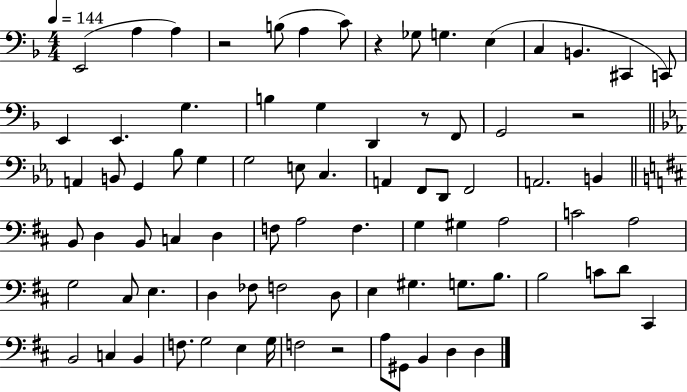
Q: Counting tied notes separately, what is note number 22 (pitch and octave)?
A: A2